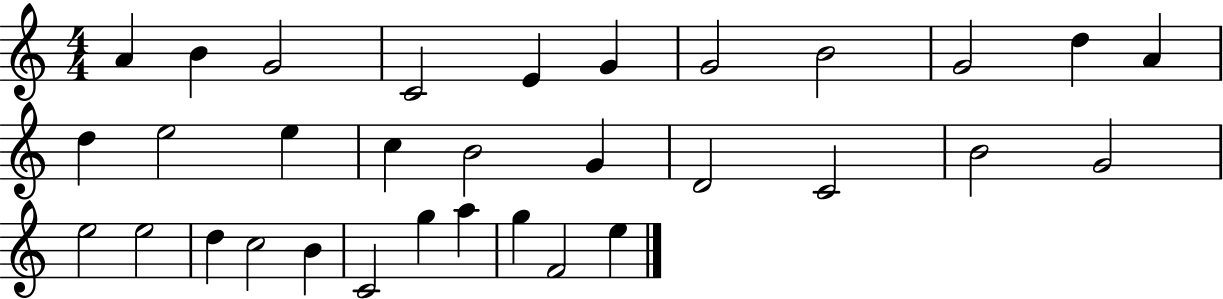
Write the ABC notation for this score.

X:1
T:
M:4/4
L:1/8
K:C
A2 B2 G4 | C4 E2 G2 | G4 B4 | G4 d2 A2 |
d2 e4 e2 | c2 B4 G2 | D4 C4 | B4 G4 |
e4 e4 | d2 c4 B2 | C4 g2 a2 | g2 F4 e2 |]